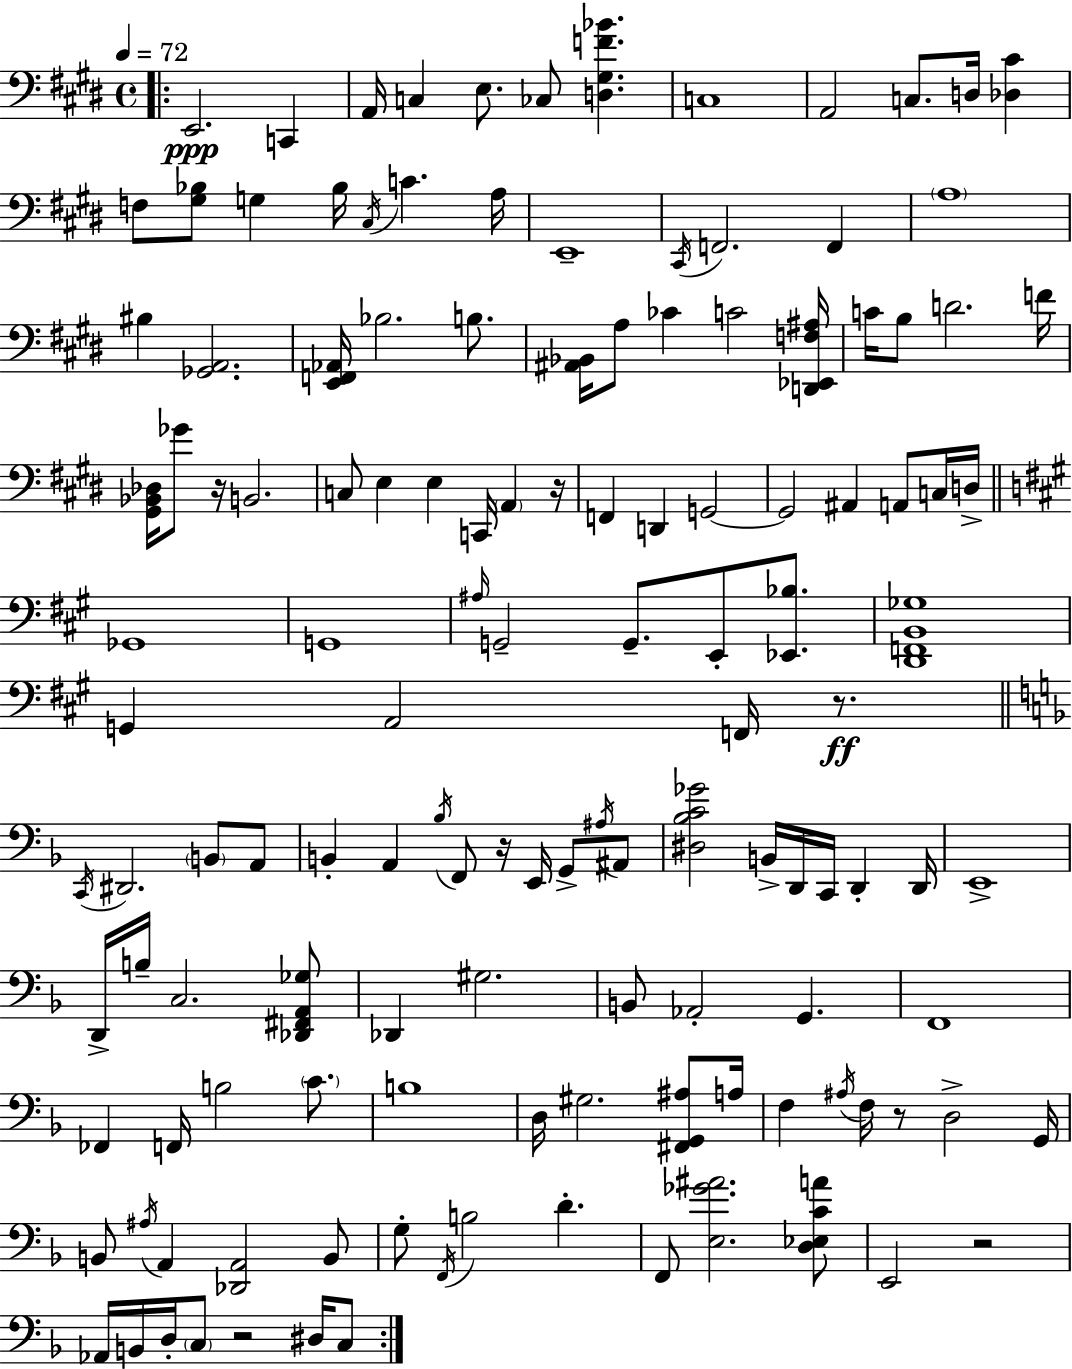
{
  \clef bass
  \time 4/4
  \defaultTimeSignature
  \key e \major
  \tempo 4 = 72
  \repeat volta 2 { \bar ".|:" e,2.\ppp c,4 | a,16 c4 e8. ces8 <d gis f' bes'>4. | c1 | a,2 c8. d16 <des cis'>4 | \break f8 <gis bes>8 g4 bes16 \acciaccatura { cis16 } c'4. a16 | e,1-- | \acciaccatura { cis,16 } f,2. f,4 | \parenthesize a1 | \break bis4 <ges, a,>2. | <e, f, aes,>16 bes2. b8. | <ais, bes,>16 a8 ces'4 c'2 <d, ees, f ais>16 | c'16 b8 d'2. f'16 | \break <gis, bes, des>16 ges'8 r16 b,2. | c8 e4 e4 c,16 \parenthesize a,4 r16 | f,4 d,4 g,2~ | g,2 ais,4 a,8 c16 d16-> | \break \bar "||" \break \key a \major ges,1 | g,1 | \grace { ais16 } g,2-- g,8.-- e,8-. <ees, bes>8. | <d, f, b, ges>1 | \break g,4 a,2 f,16 r8.\ff | \bar "||" \break \key f \major \acciaccatura { c,16 } dis,2. \parenthesize b,8 a,8 | b,4-. a,4 \acciaccatura { bes16 } f,8 r16 e,16 g,8-> \acciaccatura { ais16 } ais,8 | <dis bes c' ges'>2 b,16-> d,16 c,16 d,4-. d,16 | e,1-> | \break d,16-> b16-- c2. <des, fis, a, ges>8 | des,4 gis2. | b,8 aes,2-. g,4. | f,1 | \break fes,4 f,16 b2 \parenthesize c'8. | b1 | d16 gis2. <fis, g, ais>8 a16 | f4 \acciaccatura { ais16 } f16 r8 d2-> g,16 | \break b,8 \acciaccatura { ais16 } a,4 <des, a,>2 b,8 | g8-. \acciaccatura { f,16 } b2 d'4.-. | f,8 <e ges' ais'>2. <d ees c' a'>8 | e,2 r2 | \break aes,16 b,16 d16-. \parenthesize c8 r2 dis16 c8 | }
}